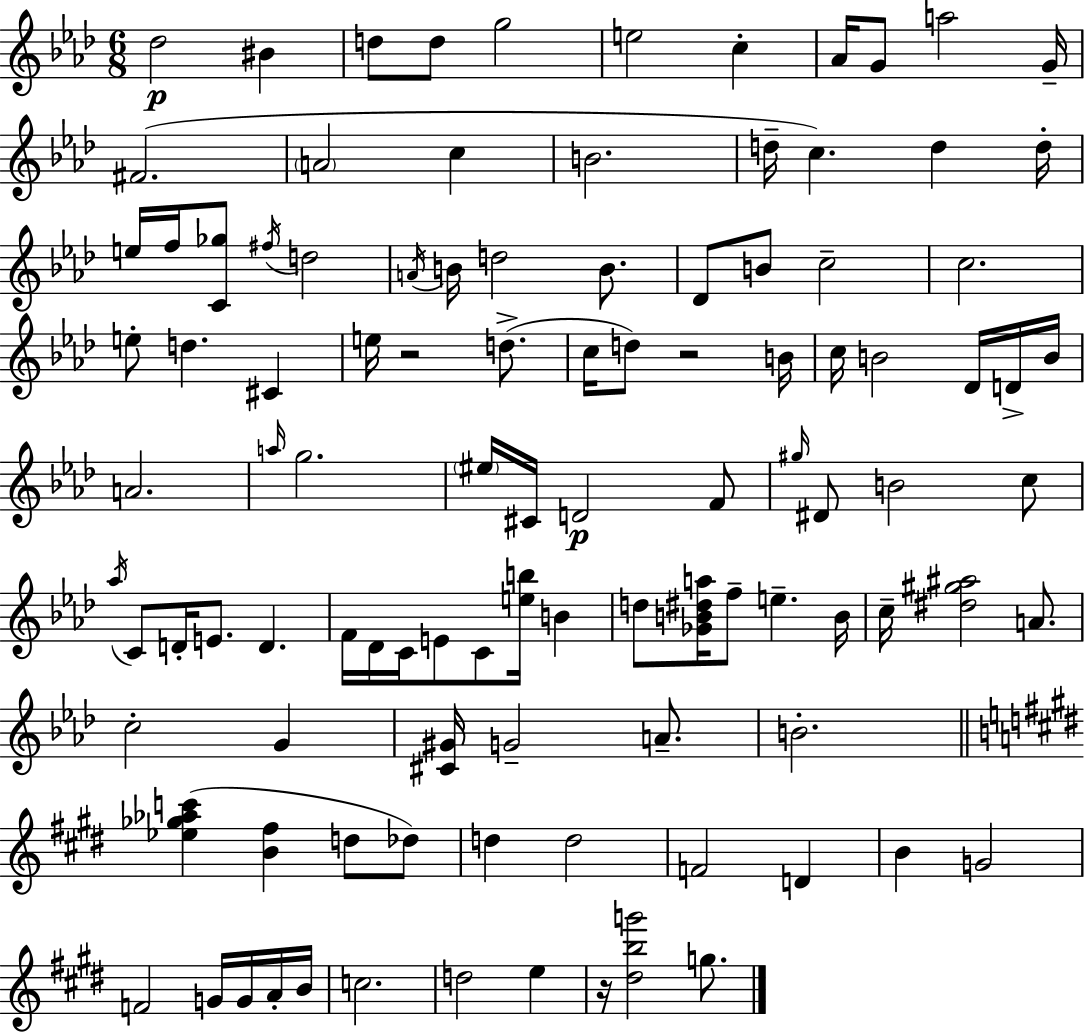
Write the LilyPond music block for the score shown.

{
  \clef treble
  \numericTimeSignature
  \time 6/8
  \key f \minor
  des''2\p bis'4 | d''8 d''8 g''2 | e''2 c''4-. | aes'16 g'8 a''2 g'16-- | \break fis'2.( | \parenthesize a'2 c''4 | b'2. | d''16-- c''4.) d''4 d''16-. | \break e''16 f''16 <c' ges''>8 \acciaccatura { fis''16 } d''2 | \acciaccatura { a'16 } b'16 d''2 b'8. | des'8 b'8 c''2-- | c''2. | \break e''8-. d''4. cis'4 | e''16 r2 d''8.->( | c''16 d''8) r2 b'16 | c''16 b'2 des'16 d'16-> b'16 | \break a'2. | \grace { a''16 } g''2. | \parenthesize eis''16 cis'16 d'2\p f'8 | \grace { gis''16 } dis'8 b'2 c''8 | \break \acciaccatura { aes''16 } c'8 d'16-. e'8. d'4. | f'16 des'16 c'16 e'8 c'8 <e'' b''>16 b'4 | d''8 <ges' b' dis'' a''>16 f''8-- e''4.-- b'16 | c''16-- <dis'' gis'' ais''>2 a'8. | \break c''2-. g'4 | <cis' gis'>16 g'2-- a'8.-- | b'2.-. | \bar "||" \break \key e \major <ees'' ges'' aes'' c'''>4( <b' fis''>4 d''8 des''8) | d''4 d''2 | f'2 d'4 | b'4 g'2 | \break f'2 g'16 g'16 a'16-. b'16 | c''2. | d''2 e''4 | r16 <dis'' b'' g'''>2 g''8. | \break \bar "|."
}